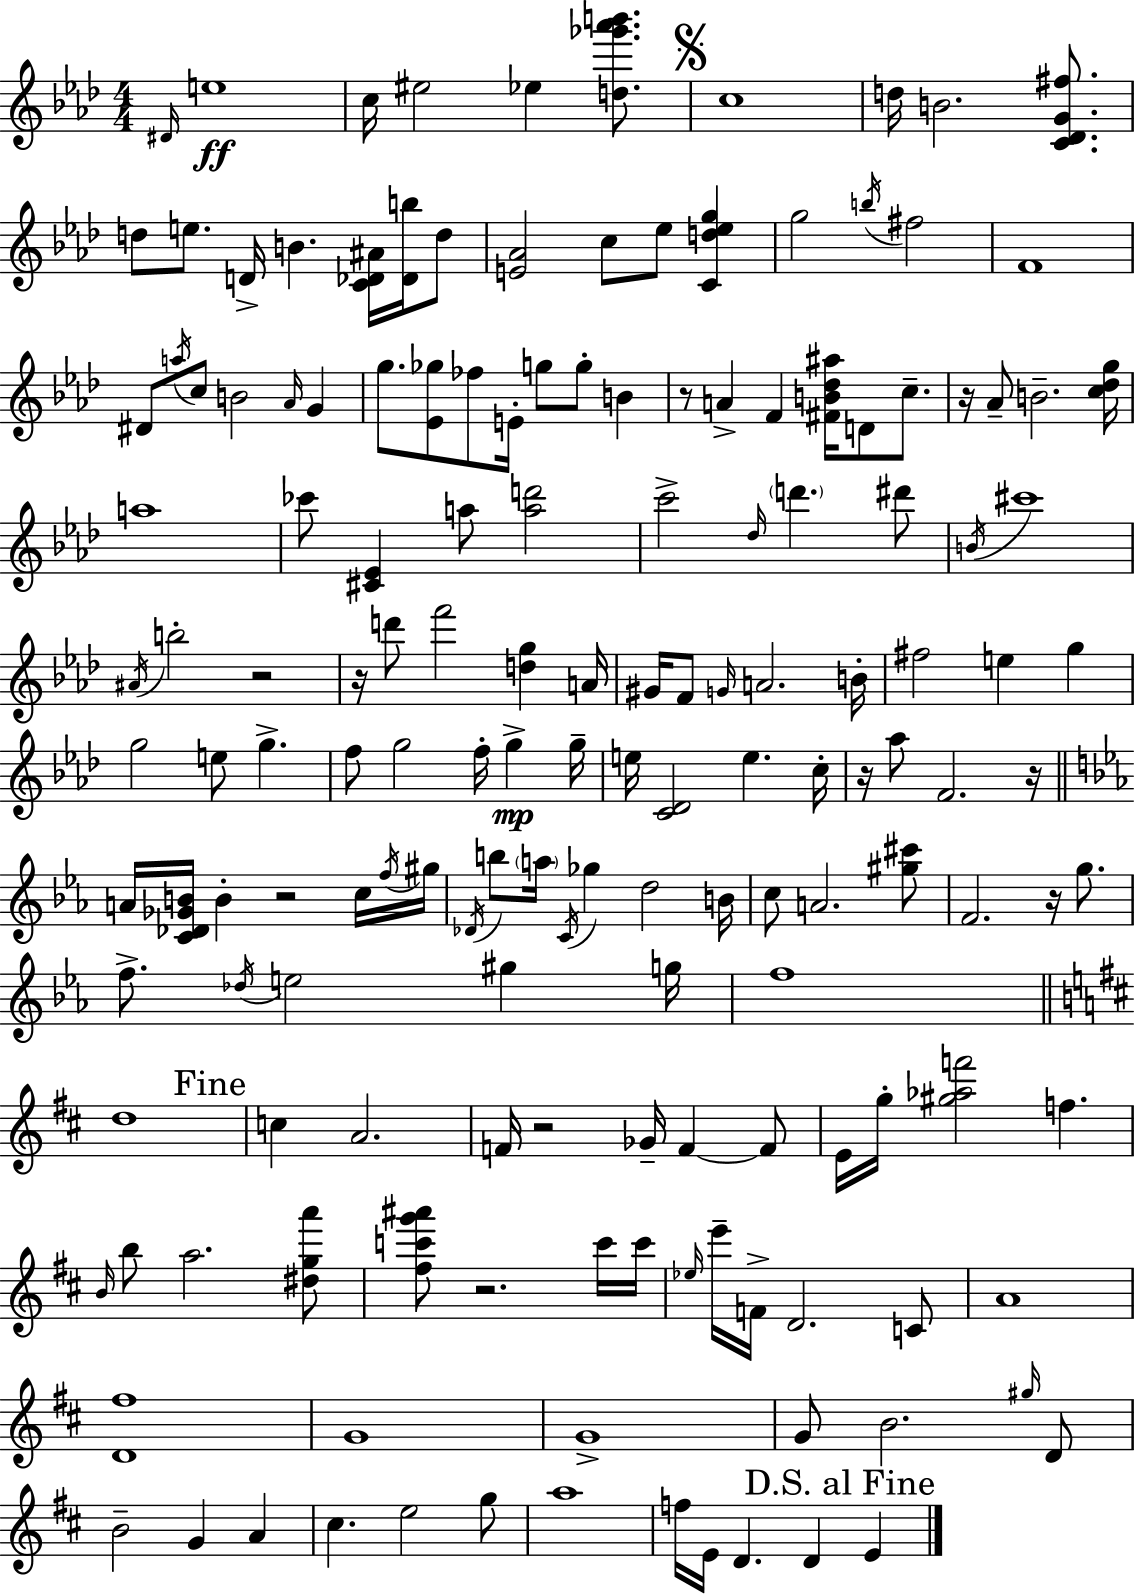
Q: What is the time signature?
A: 4/4